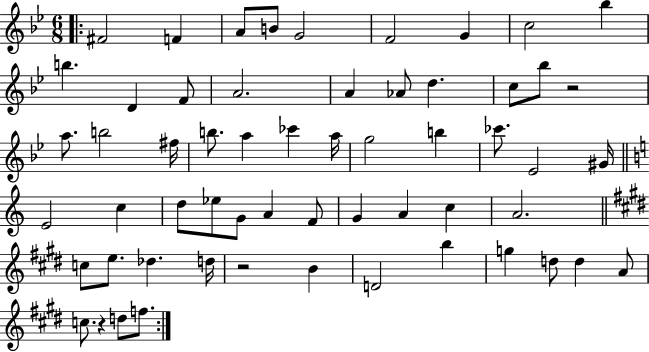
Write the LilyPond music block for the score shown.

{
  \clef treble
  \numericTimeSignature
  \time 6/8
  \key bes \major
  \repeat volta 2 { \bar ".|:" fis'2 f'4 | a'8 b'8 g'2 | f'2 g'4 | c''2 bes''4 | \break b''4. d'4 f'8 | a'2. | a'4 aes'8 d''4. | c''8 bes''8 r2 | \break a''8. b''2 fis''16 | b''8. a''4 ces'''4 a''16 | g''2 b''4 | ces'''8. ees'2 gis'16 | \break \bar "||" \break \key a \minor e'2 c''4 | d''8 ees''8 g'8 a'4 f'8 | g'4 a'4 c''4 | a'2. | \break \bar "||" \break \key e \major c''8 e''8. des''4. d''16 | r2 b'4 | d'2 b''4 | g''4 d''8 d''4 a'8 | \break c''8. r4 d''8 f''8. | }
}